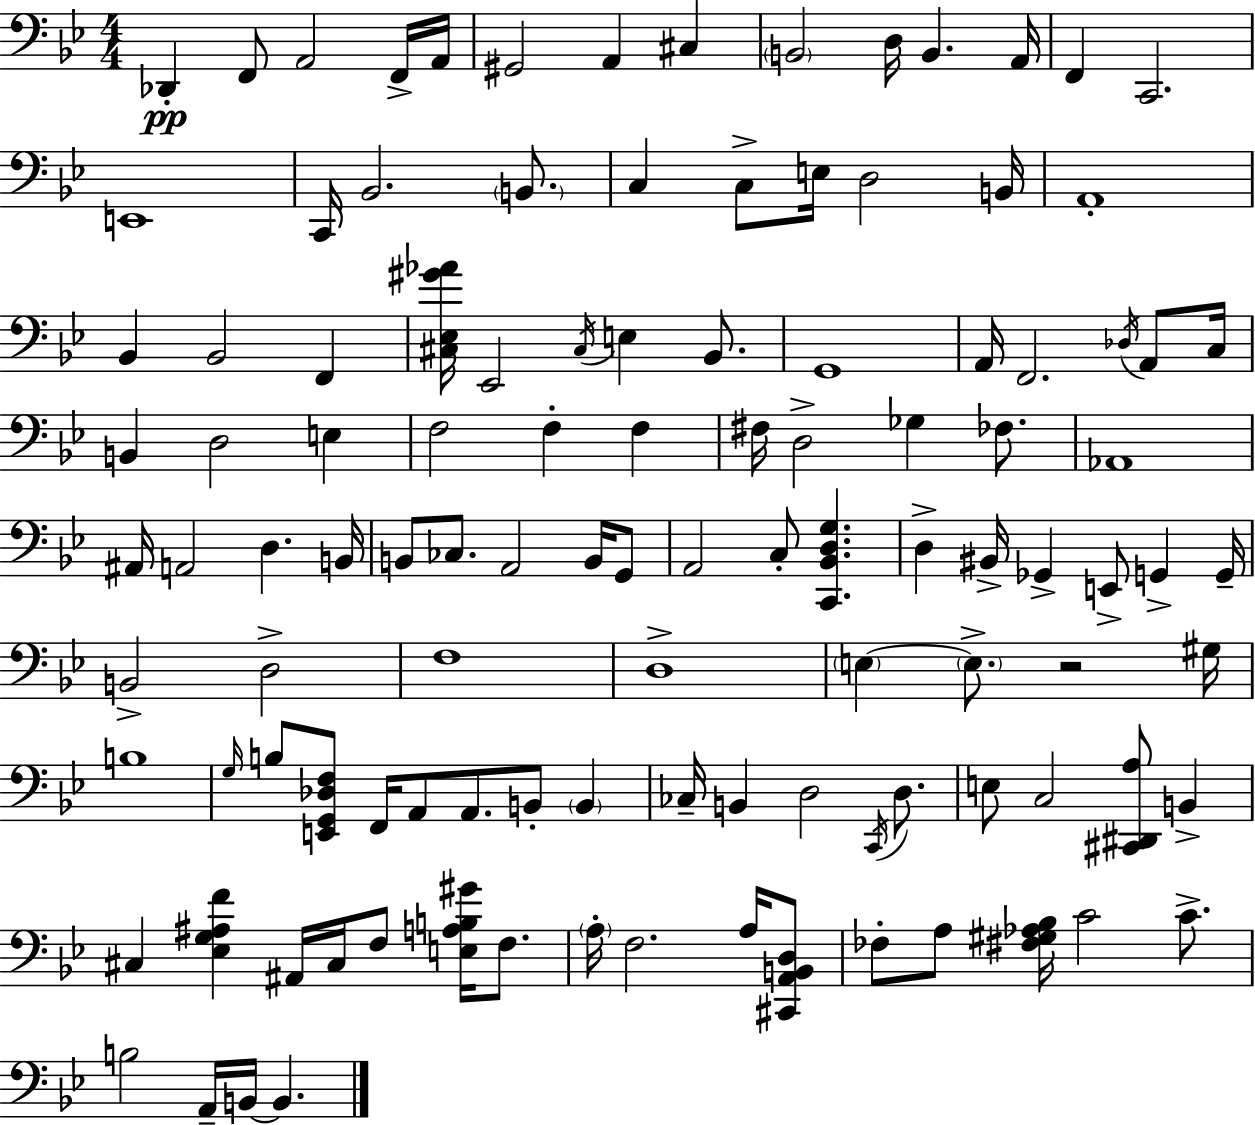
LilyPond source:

{
  \clef bass
  \numericTimeSignature
  \time 4/4
  \key g \minor
  des,4-.\pp f,8 a,2 f,16-> a,16 | gis,2 a,4 cis4 | \parenthesize b,2 d16 b,4. a,16 | f,4 c,2. | \break e,1 | c,16 bes,2. \parenthesize b,8. | c4 c8-> e16 d2 b,16 | a,1-. | \break bes,4 bes,2 f,4 | <cis ees gis' aes'>16 ees,2 \acciaccatura { cis16 } e4 bes,8. | g,1 | a,16 f,2. \acciaccatura { des16 } a,8 c16 | \break b,4 d2 e4 | f2 f4-. f4 | fis16 d2-> ges4 fes8. | aes,1 | \break ais,16 a,2 d4. b,16 | b,8 ces8. a,2 b,16 g,8 | a,2 c8-. <c, bes, d g>4. | d4-> bis,16-> ges,4-> e,8-> g,4-> g,16-- | \break b,2-> d2-> | f1 | d1-> | \parenthesize e4~ \parenthesize e8.-> r2 gis16 | \break b1 | \grace { g16 } b8 <e, g, des f>8 f,16 a,8 a,8. b,8-. \parenthesize b,4 | ces16-- b,4 d2 \acciaccatura { c,16 } d8. | e8 c2 <cis, dis, a>8 b,4-> | \break cis4 <ees g ais f'>4 ais,16 cis16 f8 <e a b gis'>16 f8. | \parenthesize a16-. f2. a16 <cis, a, b, d>8 | fes8-. a8 <fis gis aes bes>16 c'2 c'8.-> | b2 a,16-- b,16~ b,4. | \break \bar "|."
}